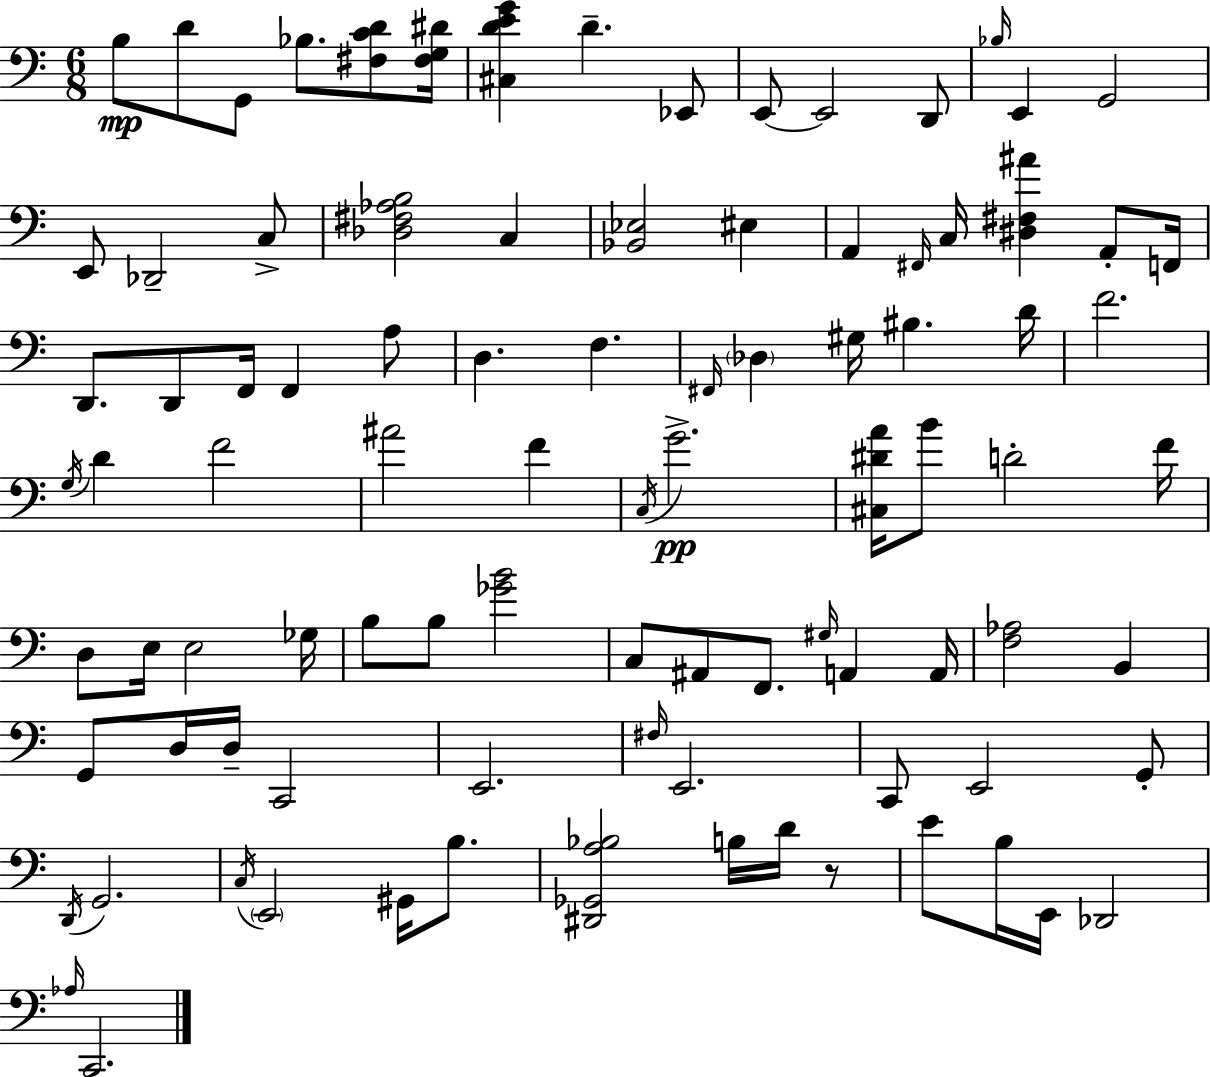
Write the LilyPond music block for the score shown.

{
  \clef bass
  \numericTimeSignature
  \time 6/8
  \key c \major
  b8\mp d'8 g,8 bes8. <fis c' d'>8 <fis g dis'>16 | <cis d' e' g'>4 d'4.-- ees,8 | e,8~ e,2 d,8 | \grace { bes16 } e,4 g,2 | \break e,8 des,2-- c8-> | <des fis aes b>2 c4 | <bes, ees>2 eis4 | a,4 \grace { fis,16 } c16 <dis fis ais'>4 a,8-. f,16 | \break d,8. d,8 f,16 f,4 a8 | d4. f4. | \grace { fis,16 } \parenthesize des4 gis16 bis4. d'16 | f'2. | \break \acciaccatura { g16 } d'4 f'2 | ais'2 f'4 | \acciaccatura { c16 }\pp g'2.-> | <cis dis' a'>16 b'8 d'2-. f'16 | \break d8 e16 e2 ges16 | b8 b8 <ges' b'>2 | c8 ais,8 f,8. \grace { gis16 } a,4 a,16 | <f aes>2 b,4 | \break g,8 d16 d16-- c,2 | e,2. | \grace { fis16 } e,2. | c,8 e,2 g,8-. | \break \acciaccatura { d,16 } g,2. | \acciaccatura { c16 } \parenthesize e,2 gis,16 b8. | <dis, ges, a bes>2 b16 d'16 r8 | e'8 b16 e,16 des,2 | \break \grace { aes16 } c,2. | \bar "|."
}